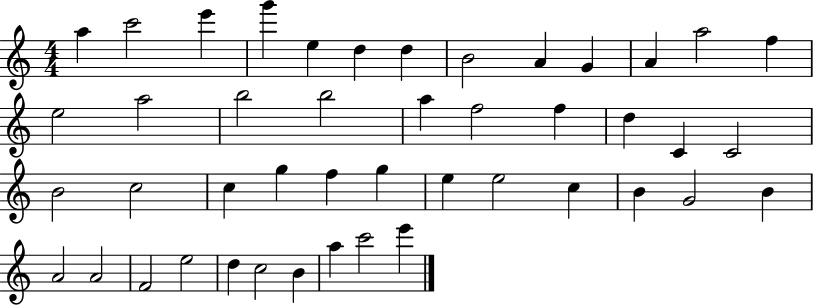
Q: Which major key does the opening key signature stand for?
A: C major